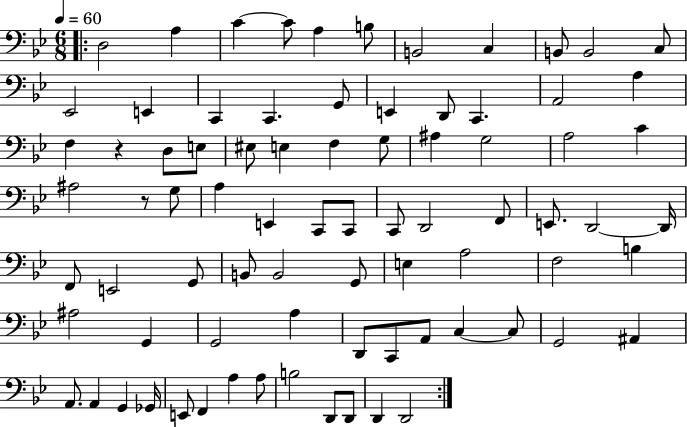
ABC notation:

X:1
T:
M:6/8
L:1/8
Q:1/4=60
K:Bb clef=bass
|: D,4 A,2 | C2- C A,2 =B, | =B,,4 C,2 | =B,, =B,,4 C, |
E,,4 =E,,2 | C,,2 C,,3 G,, | =E,,2 D,, C,,3 | A,,4 A,2 |
F,2 z2 D, =E, | ^E, =E,2 F,2 G, | ^A,2 G,4 | A,4 C2 |
^A,4 z G, | A,2 =E,,2 C,, C,, | C,, D,,4 F,, | =E,,3/2 D,,4- D,,/2 |
F,, =E,,4 G,, | =B,, =B,,4 G,, | =E,2 A,4 | F,4 =B,2 |
^A,4 G,,2 | G,,4 A,2 | D,, C,, A,, C,2- C, | G,,4 ^A,,2 |
A,,3/2 A,,2 G,,2 _G,,/2 | =E,, F,,2 A,2 A, | =B,4 D,, D,, | D,,2 D,,4 :|